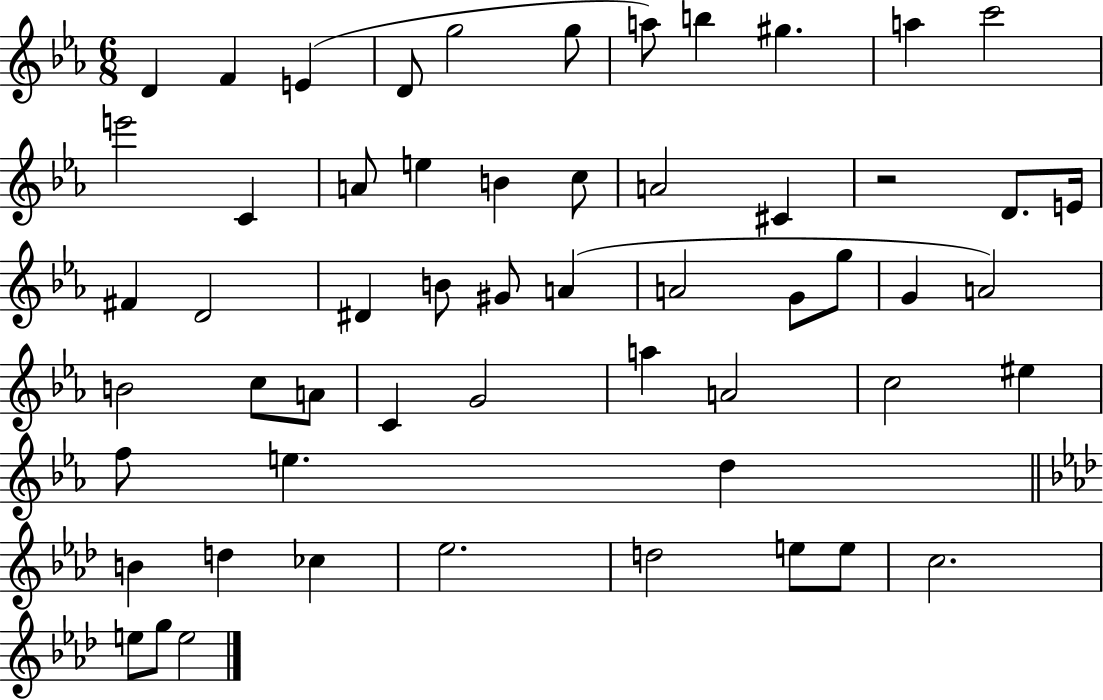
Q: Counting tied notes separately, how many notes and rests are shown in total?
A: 56